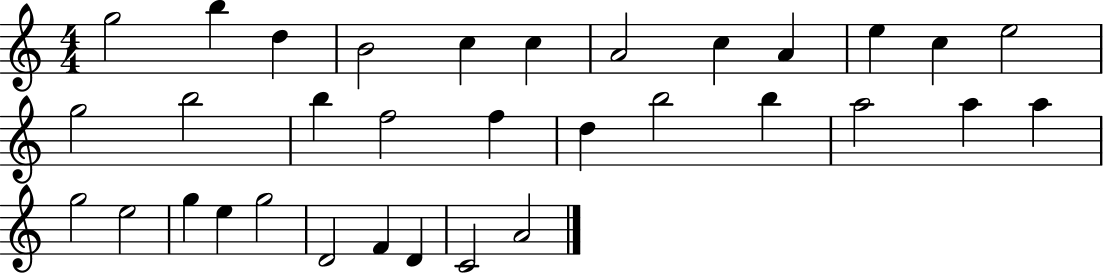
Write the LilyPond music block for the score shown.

{
  \clef treble
  \numericTimeSignature
  \time 4/4
  \key c \major
  g''2 b''4 d''4 | b'2 c''4 c''4 | a'2 c''4 a'4 | e''4 c''4 e''2 | \break g''2 b''2 | b''4 f''2 f''4 | d''4 b''2 b''4 | a''2 a''4 a''4 | \break g''2 e''2 | g''4 e''4 g''2 | d'2 f'4 d'4 | c'2 a'2 | \break \bar "|."
}